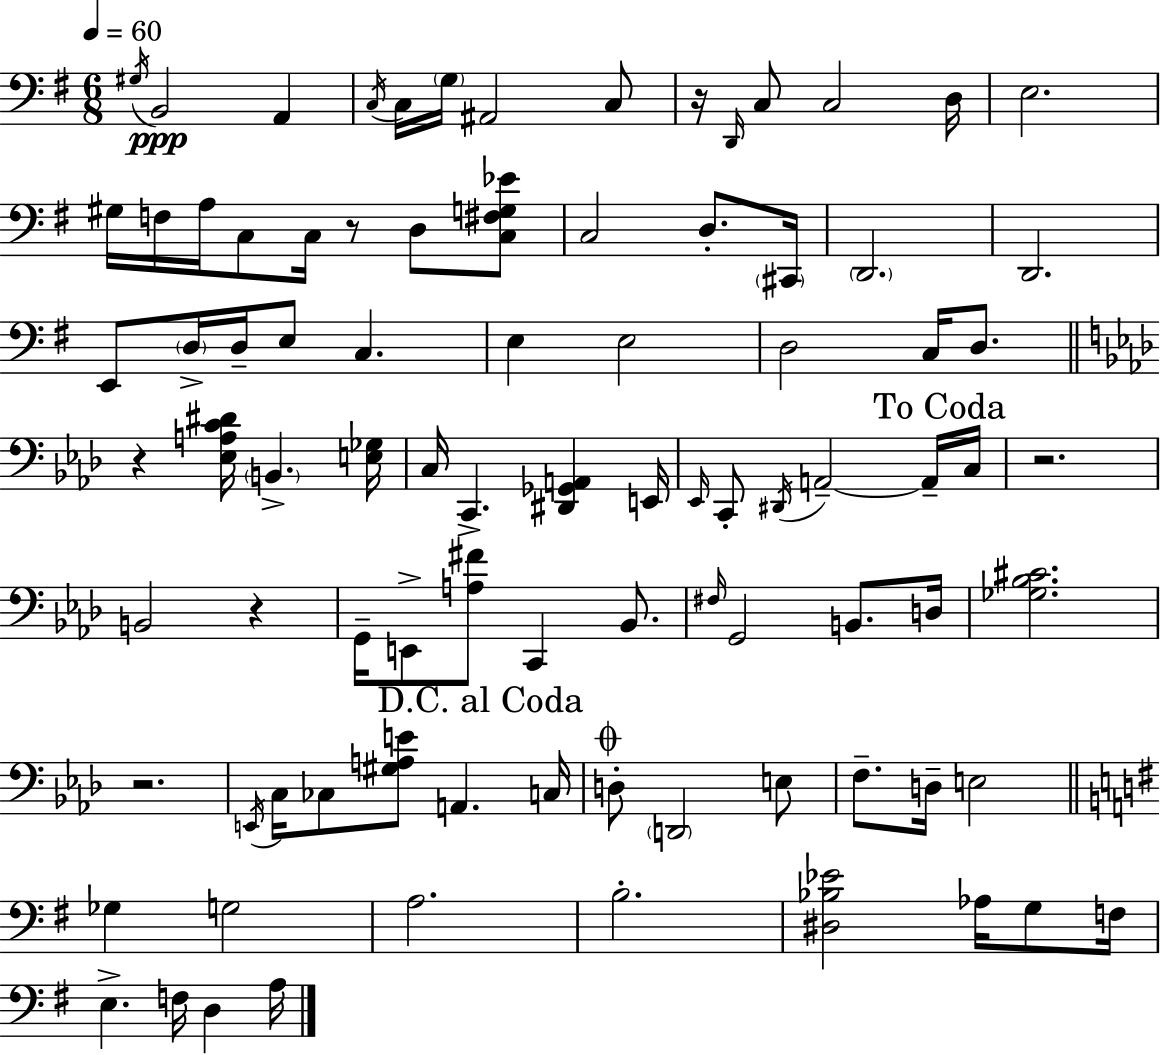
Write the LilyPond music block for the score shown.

{
  \clef bass
  \numericTimeSignature
  \time 6/8
  \key g \major
  \tempo 4 = 60
  \acciaccatura { gis16 }\ppp b,2 a,4 | \acciaccatura { c16 } c16 \parenthesize g16 ais,2 c8 | r16 \grace { d,16 } c8 c2 d16 | e2. | \break gis16 f16 a16 c8 c16 r8 d8 <c fis g ees'>8 | c2 d8.-. \parenthesize cis,16 | \parenthesize d,2. | d,2. | \break e,8 \parenthesize d16-> d16-- e8 c4. | e4 e2 | d2 c16 d8. | \bar "||" \break \key aes \major r4 <ees a c' dis'>16 \parenthesize b,4.-> <e ges>16 | c16 c,4.-> <dis, ges, a,>4 e,16 | \grace { ees,16 } c,8-. \acciaccatura { dis,16 } a,2--~ a,16-- c16 | \once \override Score.RehearsalMark.break-visibility = #begin-of-line-invisible \once \override Score.RehearsalMark.self-alignment-X = #RIGHT \mark "To Coda" r2. | \break b,2 r4 | g,16-- e,8-> <a fis'>8 c,4 bes,8. | \grace { fis16 } g,2 b,8. d16 | <ges bes cis'>2. | \break r2. | \acciaccatura { e,16 } c16 ces8 <gis a e'>8 a,4. c16 | \once \override Score.RehearsalMark.break-visibility = #begin-of-line-invisible \once \override Score.RehearsalMark.self-alignment-X = #RIGHT \mark "D.C. al Coda" <>^\markup { \musicglyph "scripts.coda" } d8-. \parenthesize d,2 e8 | f8.-- d16-- e2 | \break \bar "||" \break \key g \major ges4 g2 | a2. | b2.-. | <dis bes ees'>2 aes16 g8 f16 | \break e4.-> f16 d4 a16 | \bar "|."
}